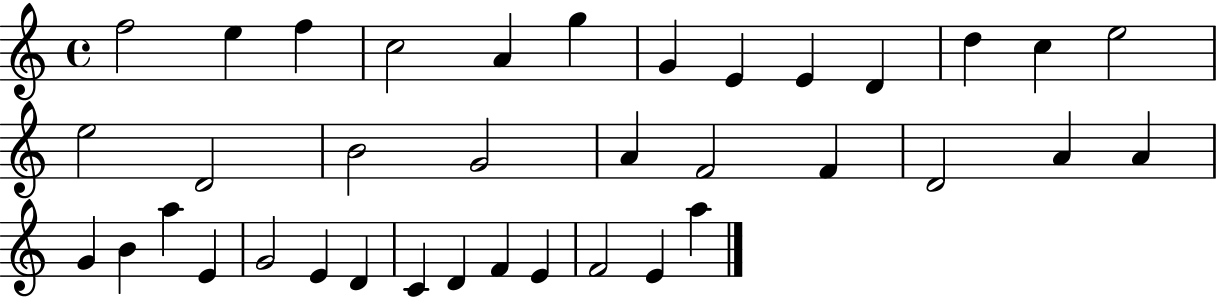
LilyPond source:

{
  \clef treble
  \time 4/4
  \defaultTimeSignature
  \key c \major
  f''2 e''4 f''4 | c''2 a'4 g''4 | g'4 e'4 e'4 d'4 | d''4 c''4 e''2 | \break e''2 d'2 | b'2 g'2 | a'4 f'2 f'4 | d'2 a'4 a'4 | \break g'4 b'4 a''4 e'4 | g'2 e'4 d'4 | c'4 d'4 f'4 e'4 | f'2 e'4 a''4 | \break \bar "|."
}